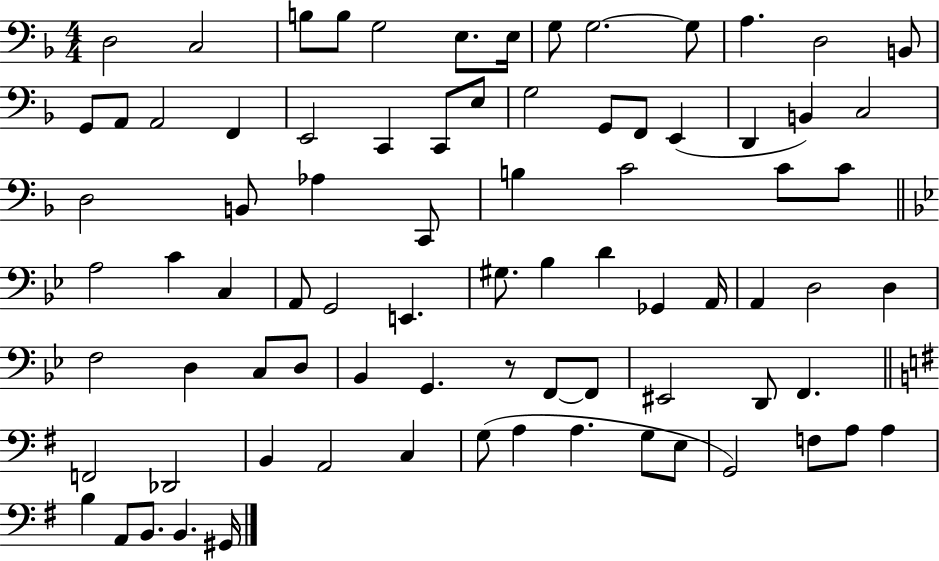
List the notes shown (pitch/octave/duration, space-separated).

D3/h C3/h B3/e B3/e G3/h E3/e. E3/s G3/e G3/h. G3/e A3/q. D3/h B2/e G2/e A2/e A2/h F2/q E2/h C2/q C2/e E3/e G3/h G2/e F2/e E2/q D2/q B2/q C3/h D3/h B2/e Ab3/q C2/e B3/q C4/h C4/e C4/e A3/h C4/q C3/q A2/e G2/h E2/q. G#3/e. Bb3/q D4/q Gb2/q A2/s A2/q D3/h D3/q F3/h D3/q C3/e D3/e Bb2/q G2/q. R/e F2/e F2/e E#2/h D2/e F2/q. F2/h Db2/h B2/q A2/h C3/q G3/e A3/q A3/q. G3/e E3/e G2/h F3/e A3/e A3/q B3/q A2/e B2/e. B2/q. G#2/s